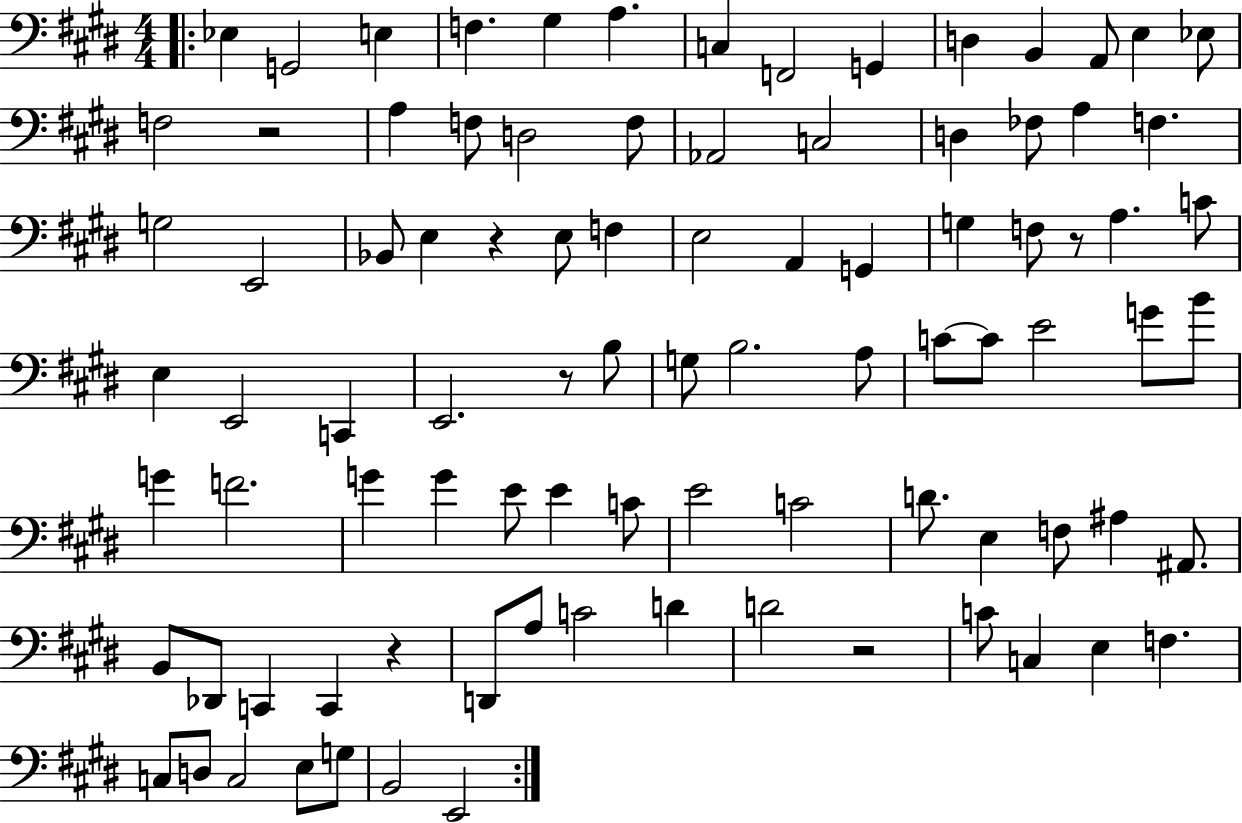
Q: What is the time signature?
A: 4/4